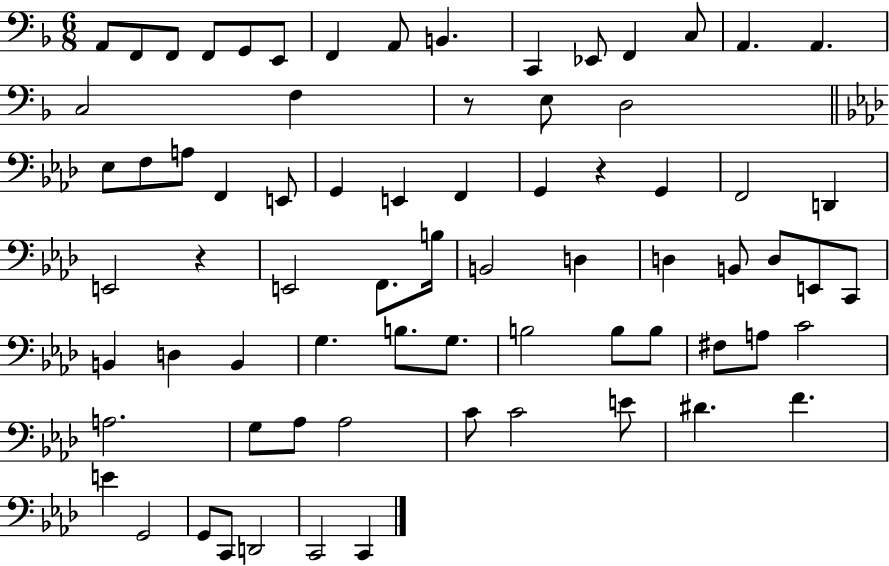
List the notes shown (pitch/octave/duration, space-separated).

A2/e F2/e F2/e F2/e G2/e E2/e F2/q A2/e B2/q. C2/q Eb2/e F2/q C3/e A2/q. A2/q. C3/h F3/q R/e E3/e D3/h Eb3/e F3/e A3/e F2/q E2/e G2/q E2/q F2/q G2/q R/q G2/q F2/h D2/q E2/h R/q E2/h F2/e. B3/s B2/h D3/q D3/q B2/e D3/e E2/e C2/e B2/q D3/q B2/q G3/q. B3/e. G3/e. B3/h B3/e B3/e F#3/e A3/e C4/h A3/h. G3/e Ab3/e Ab3/h C4/e C4/h E4/e D#4/q. F4/q. E4/q G2/h G2/e C2/e D2/h C2/h C2/q